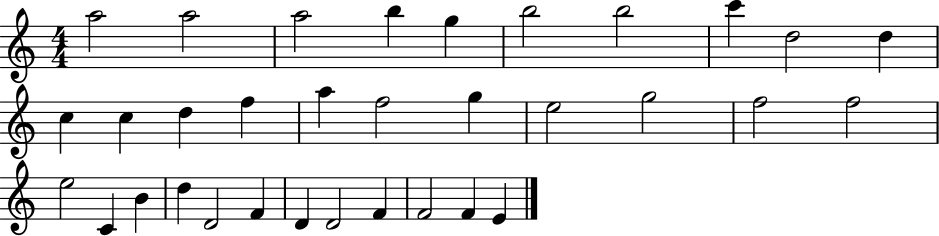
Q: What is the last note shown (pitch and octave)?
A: E4